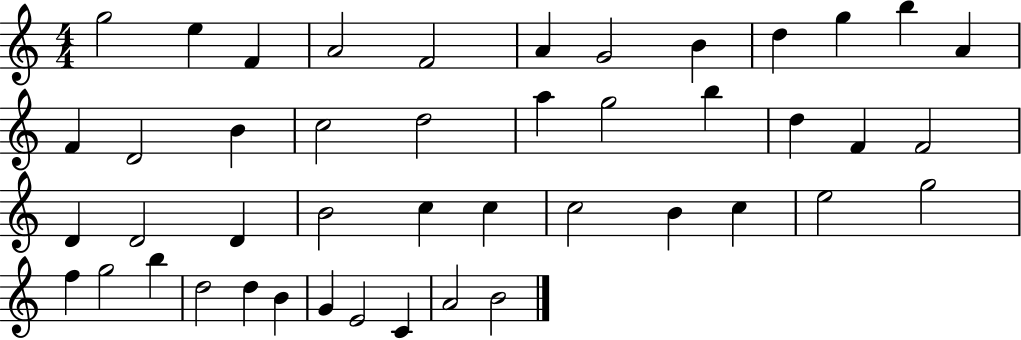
G5/h E5/q F4/q A4/h F4/h A4/q G4/h B4/q D5/q G5/q B5/q A4/q F4/q D4/h B4/q C5/h D5/h A5/q G5/h B5/q D5/q F4/q F4/h D4/q D4/h D4/q B4/h C5/q C5/q C5/h B4/q C5/q E5/h G5/h F5/q G5/h B5/q D5/h D5/q B4/q G4/q E4/h C4/q A4/h B4/h